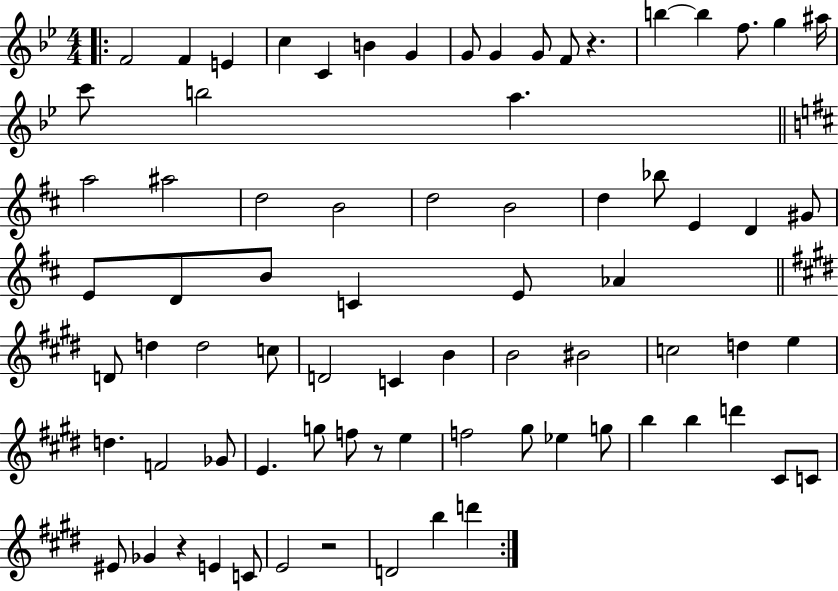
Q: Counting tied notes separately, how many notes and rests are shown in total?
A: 76